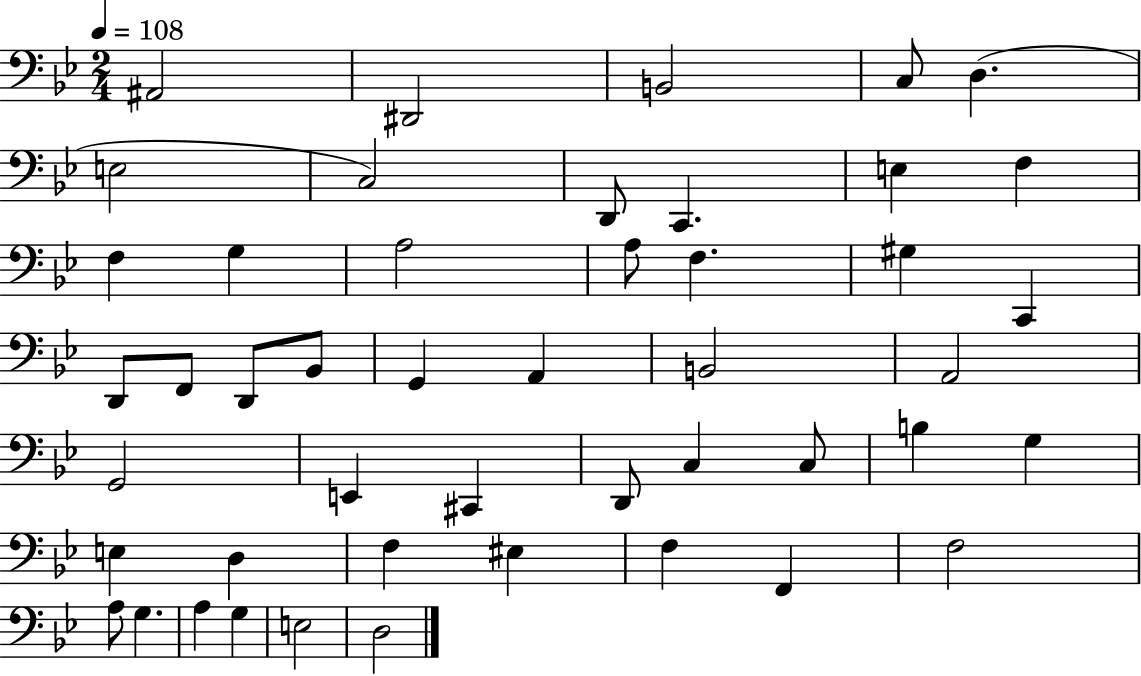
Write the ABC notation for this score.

X:1
T:
M:2/4
L:1/8
Q:1/4=108
K:Bb clef=bass
^A,,4 | ^D,,4 | =B,,4 | C, (D,3 |
=E,4 | C,4) | D,, C,,3 | =E,2 F,2 |
F,2 G,2 | A,4 | A, F,3 | ^G,2 C,,2 |
D,, F,, D,, B,, | G,,2 A,,2 | =B,,4 | A,,4 |
G,,4 | =E,,2 ^C,,2 | D,, C,2 C, | =B,2 G,2 |
=E,2 D,2 | F,2 ^E,2 | F,2 F,,2 | F,4 |
A, G,3 | A,2 G,2 | =E,4 | D,4 |]